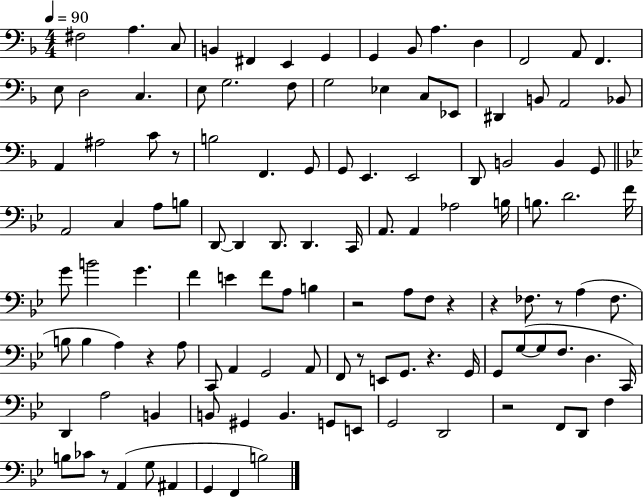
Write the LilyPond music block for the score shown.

{
  \clef bass
  \numericTimeSignature
  \time 4/4
  \key f \major
  \tempo 4 = 90
  fis2 a4. c8 | b,4 fis,4 e,4 g,4 | g,4 bes,8 a4. d4 | f,2 a,8 f,4. | \break e8 d2 c4. | e8 g2. f8 | g2 ees4 c8 ees,8 | dis,4 b,8 a,2 bes,8 | \break a,4 ais2 c'8 r8 | b2 f,4. g,8 | g,8 e,4. e,2 | d,8 b,2 b,4 g,8 | \break \bar "||" \break \key bes \major a,2 c4 a8 b8 | d,8~ d,4 d,8. d,4. c,16 | a,8. a,4 aes2 b16 | b8. d'2. f'16 | \break g'8 b'2 g'4. | f'4 e'4 f'8 a8 b4 | r2 a8 f8 r4 | r4 fes8. r8 a4( fes8. | \break b8 b4 a4) r4 a8 | c,8 a,4 g,2 a,8 | f,8 r8 e,8 g,8. r4. g,16 | g,8 g8~( g8 f8. d4. c,16) | \break d,4 a2 b,4 | b,8 gis,4 b,4. g,8 e,8 | g,2 d,2 | r2 f,8 d,8 f4 | \break b8 ces'8 r8 a,4( g8 ais,4 | g,4 f,4 b2) | \bar "|."
}